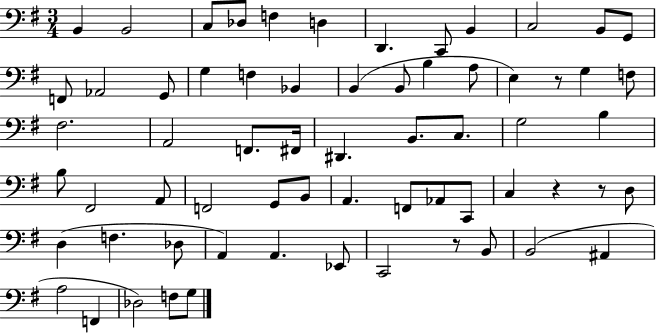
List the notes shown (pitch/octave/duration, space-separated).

B2/q B2/h C3/e Db3/e F3/q D3/q D2/q. C2/e B2/q C3/h B2/e G2/e F2/e Ab2/h G2/e G3/q F3/q Bb2/q B2/q B2/e B3/q A3/e E3/q R/e G3/q F3/e F#3/h. A2/h F2/e. F#2/s D#2/q. B2/e. C3/e. G3/h B3/q B3/e F#2/h A2/e F2/h G2/e B2/e A2/q. F2/e Ab2/e C2/e C3/q R/q R/e D3/e D3/q F3/q. Db3/e A2/q A2/q. Eb2/e C2/h R/e B2/e B2/h A#2/q A3/h F2/q Db3/h F3/e G3/e